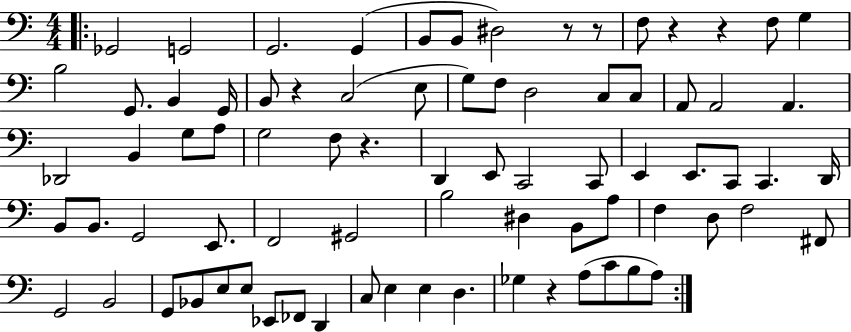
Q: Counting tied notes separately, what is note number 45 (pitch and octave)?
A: F2